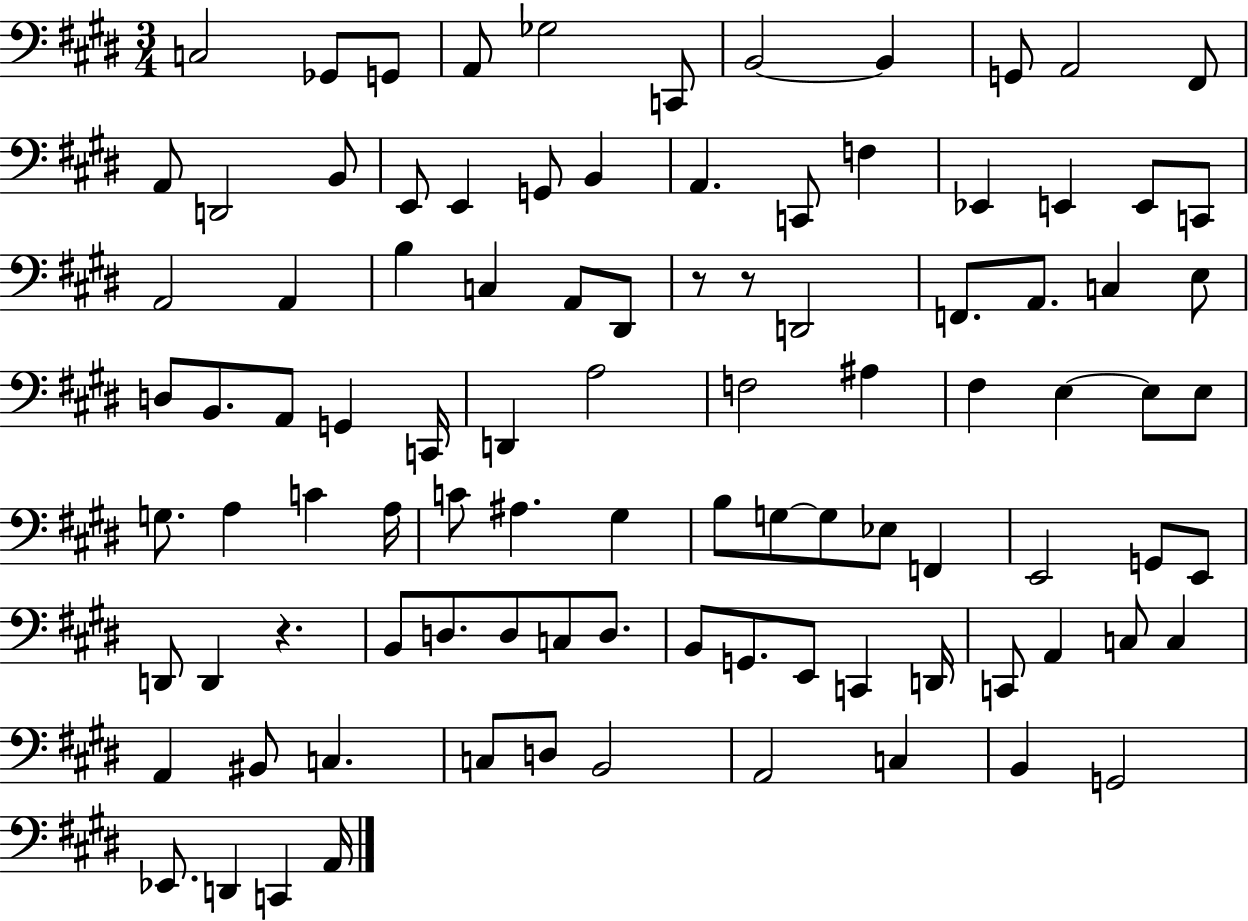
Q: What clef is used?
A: bass